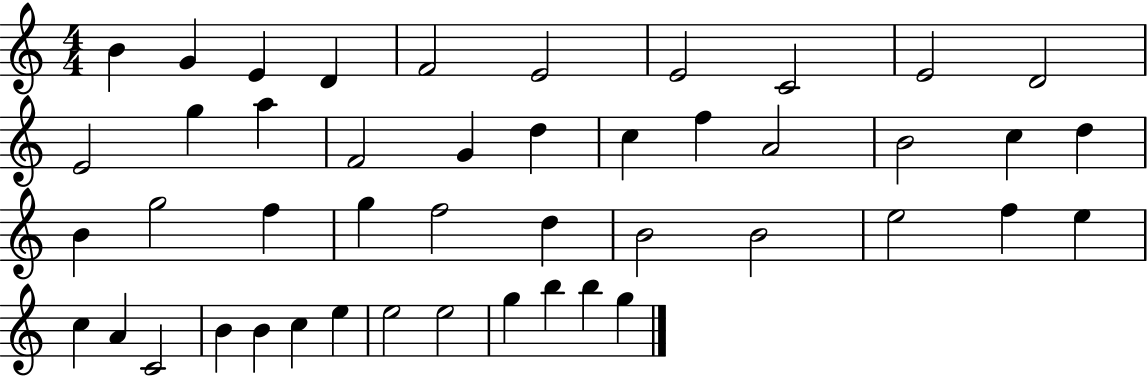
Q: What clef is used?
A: treble